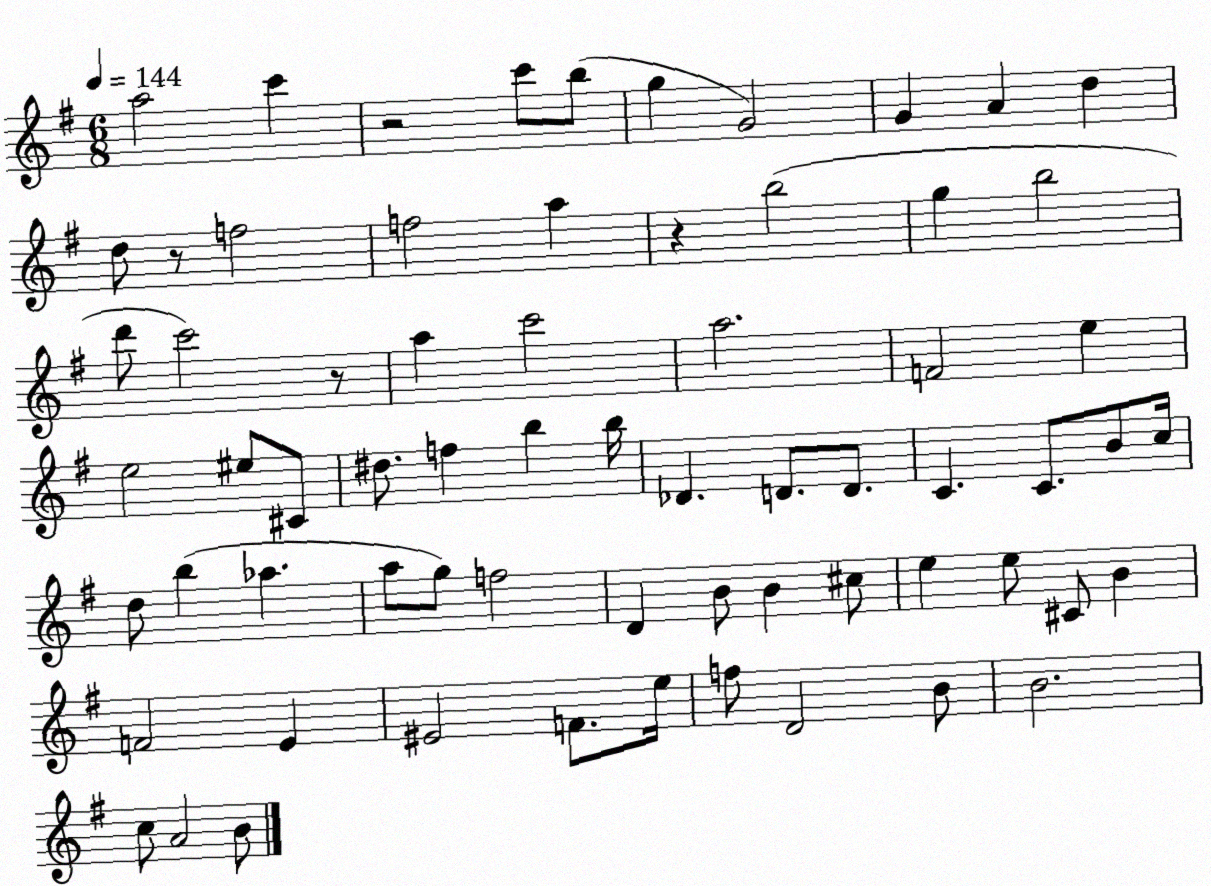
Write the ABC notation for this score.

X:1
T:
M:6/8
L:1/8
Q:1/4=144
K:G
a4 c'2 | z4 c' (b | g2 G4) | G2 A2 d2 |
d z =f4 | =f4 a2 | z2 (b4 | g2 b4 |
d' c'4) z | a2 c'4 | a6 | =F4 e2 |
e4 ^e ^C | ^d3/2 =f2 b2 b/2 | _D3 =D3/2 =D3/2 | C3 C3/2 B c/2 |
d (b2 _a3 | a g) =f4 | D2 B B2 ^c | e2 e ^C B2 |
=F4 E2 | ^E4 =F3/2 =e/2 | =f D4 B | B6 |
c A4 B |]